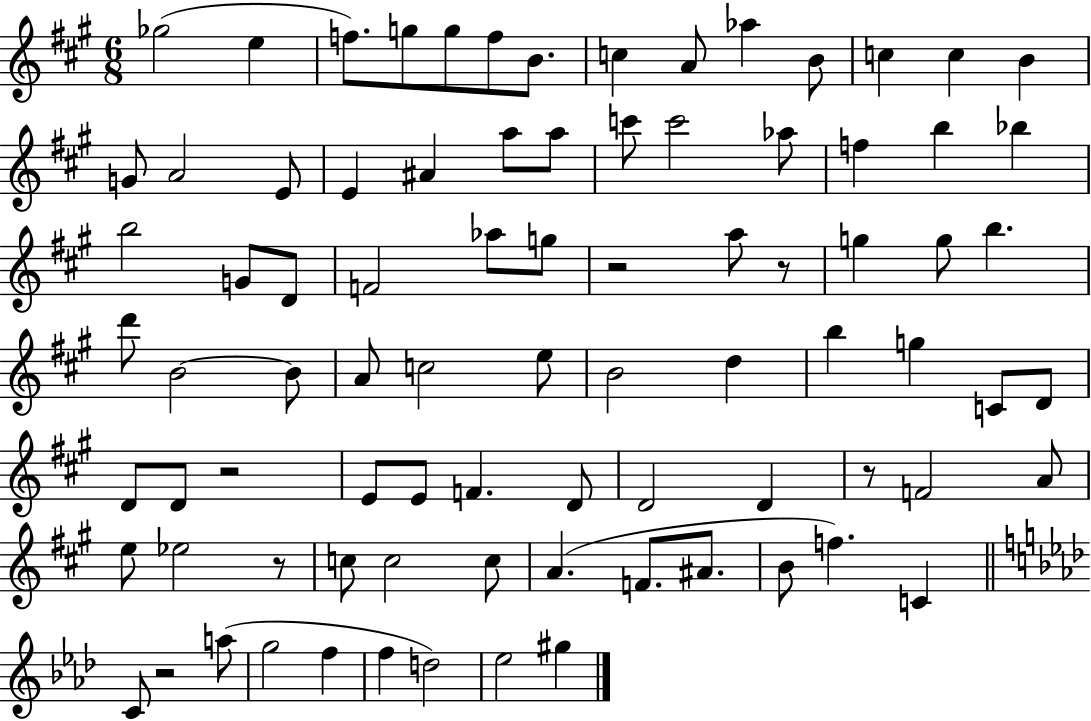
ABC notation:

X:1
T:
M:6/8
L:1/8
K:A
(_g4 e2 | =f3/2) =g =g =f B3/2 | =c2 A _a2 B | =c2 =c2 B2 |
=G A4 E | E2 ^A2 =a =a | =c' =c'4 _a | =f2 b2 _b2 |
b4 =G D | =F4 _a =g | z4 a z | =g2 =g b3 |
d' B4- B | A =c4 e | B4 d2 | b2 =g2 =C D |
D D z4 | E E =F3 D | D4 D2 | z =F4 A |
e _e4 z | =c =c4 =c | (A3 =F3/2 ^A3/2 | B =f3) =C2 ||
K:Fm
C z4 (=a | g4 f2 | f2 =d4) | e4 ^g2 |]